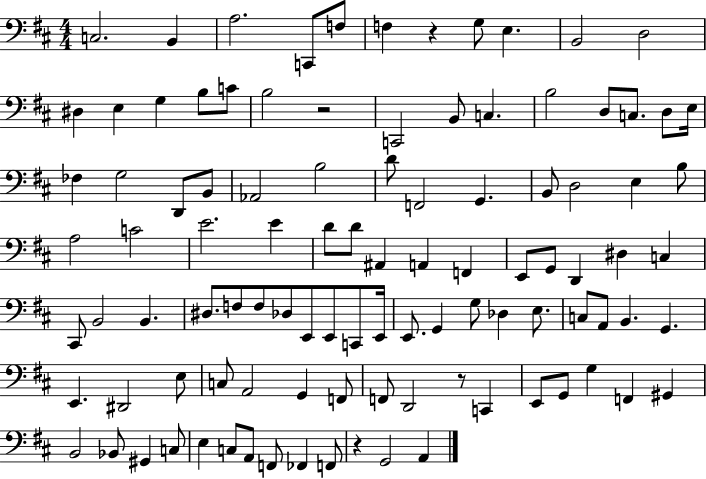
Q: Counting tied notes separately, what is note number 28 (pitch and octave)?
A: B2